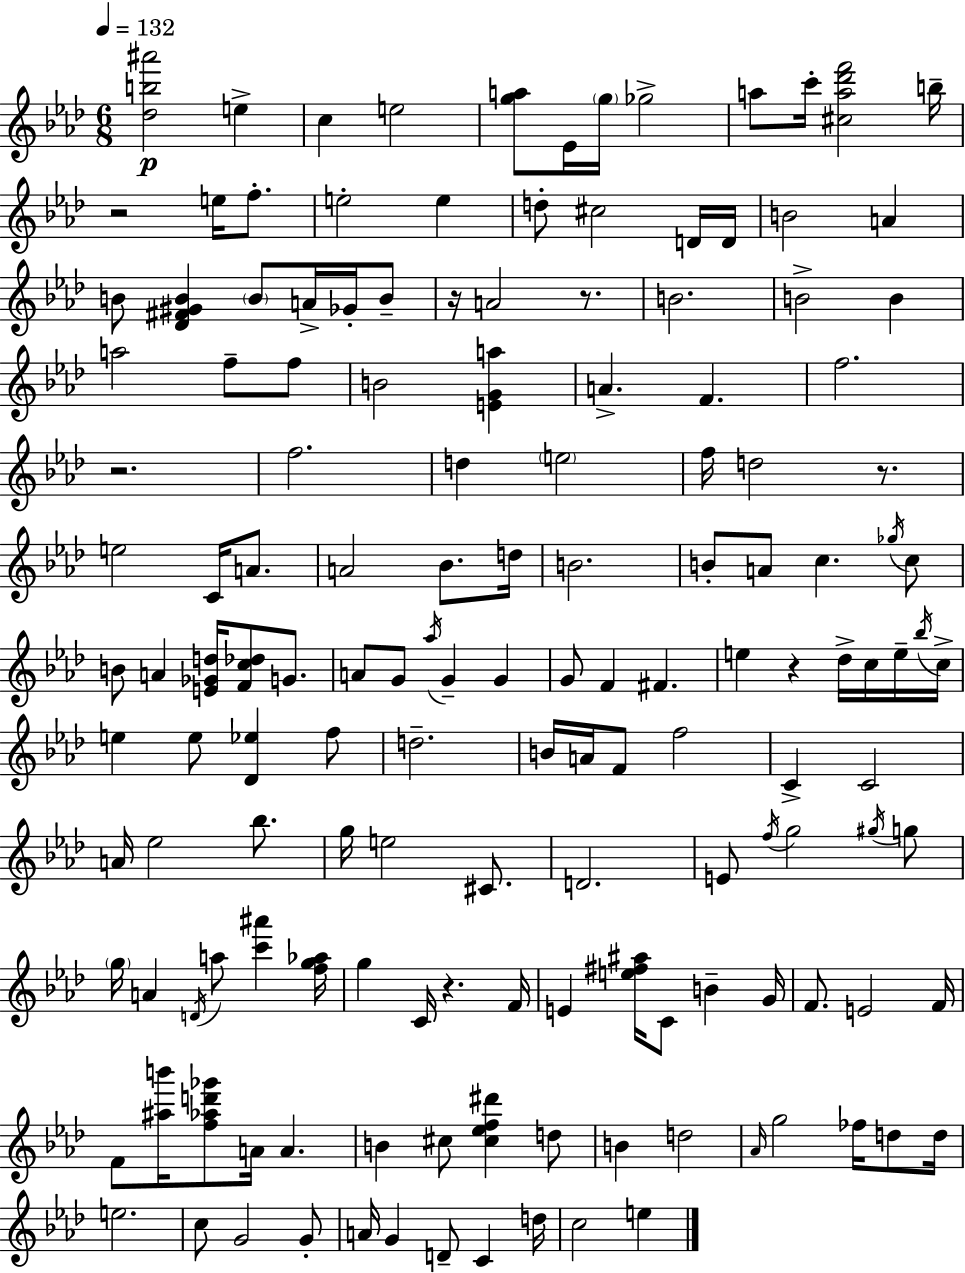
[Db5,B5,A#6]/h E5/q C5/q E5/h [G5,A5]/e Eb4/s G5/s Gb5/h A5/e C6/s [C#5,A5,Db6,F6]/h B5/s R/h E5/s F5/e. E5/h E5/q D5/e C#5/h D4/s D4/s B4/h A4/q B4/e [Db4,F#4,G#4,B4]/q B4/e A4/s Gb4/s B4/e R/s A4/h R/e. B4/h. B4/h B4/q A5/h F5/e F5/e B4/h [E4,G4,A5]/q A4/q. F4/q. F5/h. R/h. F5/h. D5/q E5/h F5/s D5/h R/e. E5/h C4/s A4/e. A4/h Bb4/e. D5/s B4/h. B4/e A4/e C5/q. {Gb5/s} C5/e B4/e A4/q [E4,Gb4,D5]/s [F4,C5,Db5]/e G4/e. A4/e G4/e {Ab5/s} G4/q G4/q G4/e F4/q F#4/q. E5/q R/q Db5/s C5/s E5/s {Bb5/s} C5/s E5/q E5/e [Db4,Eb5]/q F5/e D5/h. B4/s A4/s F4/e F5/h C4/q C4/h A4/s Eb5/h Bb5/e. G5/s E5/h C#4/e. D4/h. E4/e {F5/s} G5/h {G#5/s} G5/e G5/s A4/q {D4/s} A5/e [C6,A#6]/q [F5,G5,Ab5]/s G5/q C4/s R/q. F4/s E4/q [E5,F#5,A#5]/s C4/e B4/q G4/s F4/e. E4/h F4/s F4/e [A#5,B6]/s [F5,Ab5,D6,Gb6]/e A4/s A4/q. B4/q C#5/e [C#5,Eb5,F5,D#6]/q D5/e B4/q D5/h {Ab4/s} G5/h Fb5/s D5/e D5/s E5/h. C5/e G4/h G4/e A4/s G4/q D4/e C4/q D5/s C5/h E5/q